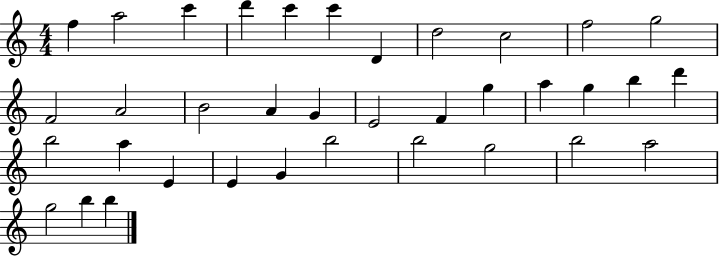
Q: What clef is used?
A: treble